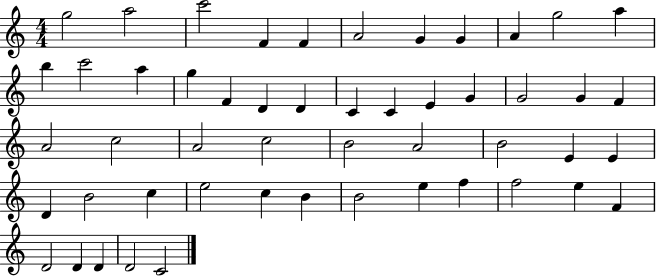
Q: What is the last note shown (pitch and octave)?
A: C4